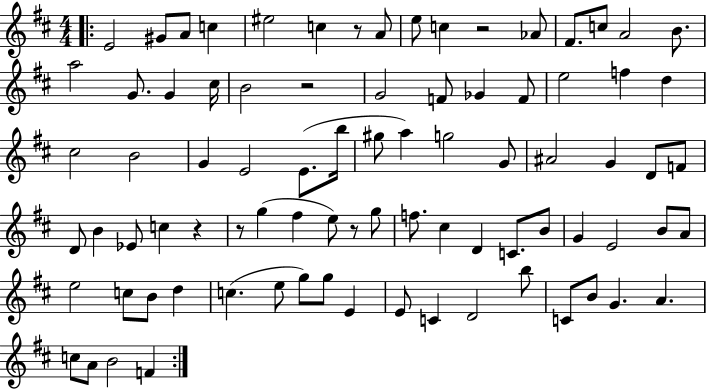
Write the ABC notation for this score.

X:1
T:
M:4/4
L:1/8
K:D
|: E4 ^G A =c2 | ^e4 =c2 z A | e =c2 z4 _A | F3/2 =c A4 B3/2 |
a4 G3/2 G2 c/2 | B4 z4 | G4 =F _G2 =F | e4 =f2 d2 |
c4 B4 | G2 E4 (E3/2 b/2 | ^g a2) =g4 =G | ^A4 G2 D =F |
D B2 _E =c2 z2 | z (g2 f2 e) z g | =f3/2 c2 D2 =C3/2 B | G2 E4 B A |
e4 =c B d2 | (=c3 e g) g E2 | E =C2 D4 b | =C B G3 A3 |
=c A B4 =F2 :|